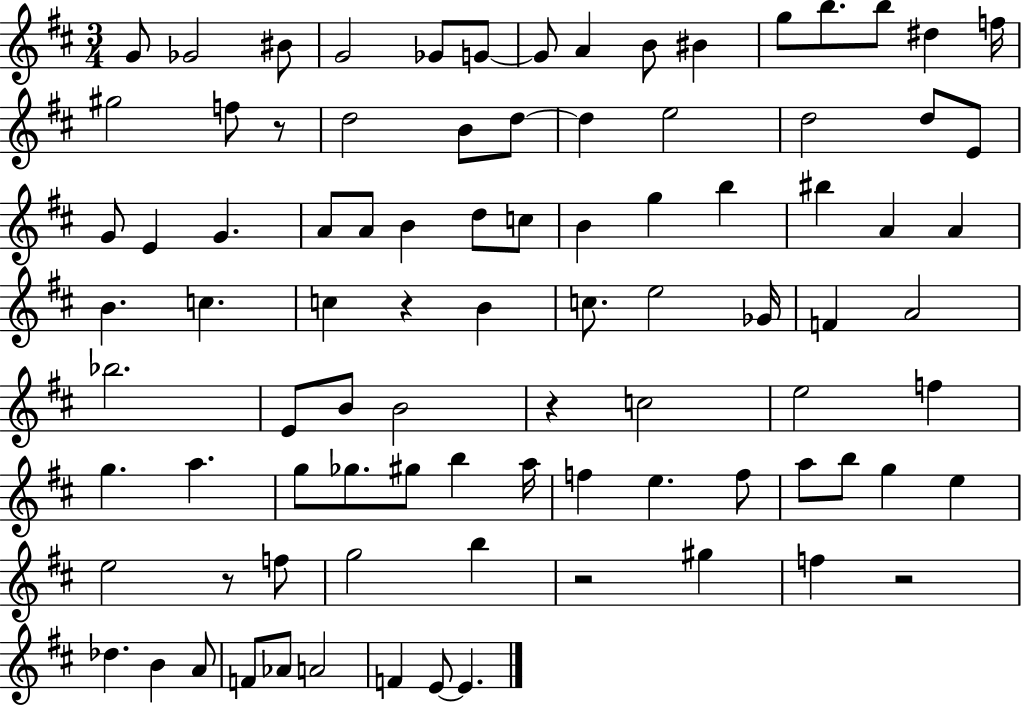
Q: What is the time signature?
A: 3/4